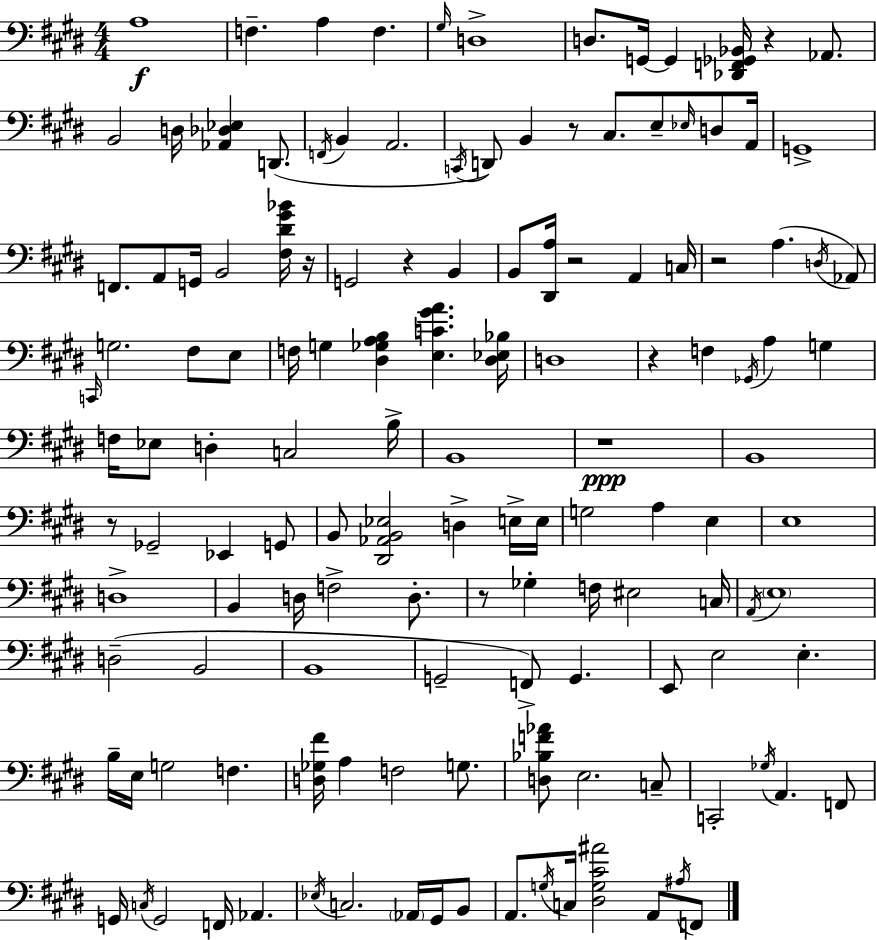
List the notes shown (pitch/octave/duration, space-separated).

A3/w F3/q. A3/q F3/q. {G#3/s} D3/w D3/e. G2/s G2/q [Db2,F2,Gb2,Bb2]/s R/q Ab2/e. B2/h D3/s [Ab2,Db3,Eb3]/q D2/e. {F2/s} B2/q A2/h. {C2/s} D2/e B2/q R/e C#3/e. E3/e {Eb3/s} D3/e A2/s G2/w F2/e. A2/e G2/s B2/h [F#3,D#4,G#4,Bb4]/s R/s G2/h R/q B2/q B2/e [D#2,A3]/s R/h A2/q C3/s R/h A3/q. {D3/s} Ab2/e {C2/s} G3/h. F#3/e E3/e F3/s G3/q [D#3,Gb3,A3,B3]/q [E3,C4,G#4,A4]/q. [D#3,Eb3,Bb3]/s D3/w R/q F3/q {Gb2/s} A3/q G3/q F3/s Eb3/e D3/q C3/h B3/s B2/w R/w B2/w R/e Gb2/h Eb2/q G2/e B2/e [D#2,Ab2,B2,Eb3]/h D3/q E3/s E3/s G3/h A3/q E3/q E3/w D3/w B2/q D3/s F3/h D3/e. R/e Gb3/q F3/s E#3/h C3/s {A2/s} E3/w D3/h B2/h B2/w G2/h F2/e G2/q. E2/e E3/h E3/q. B3/s E3/s G3/h F3/q. [D3,Gb3,F#4]/s A3/q F3/h G3/e. [D3,Bb3,F4,Ab4]/e E3/h. C3/e C2/h {Gb3/s} A2/q. F2/e G2/s {C3/s} G2/h F2/s Ab2/q. {Eb3/s} C3/h. Ab2/s G#2/s B2/e A2/e. {G3/s} C3/s [D#3,G3,C#4,A#4]/h A2/e {A#3/s} F2/e